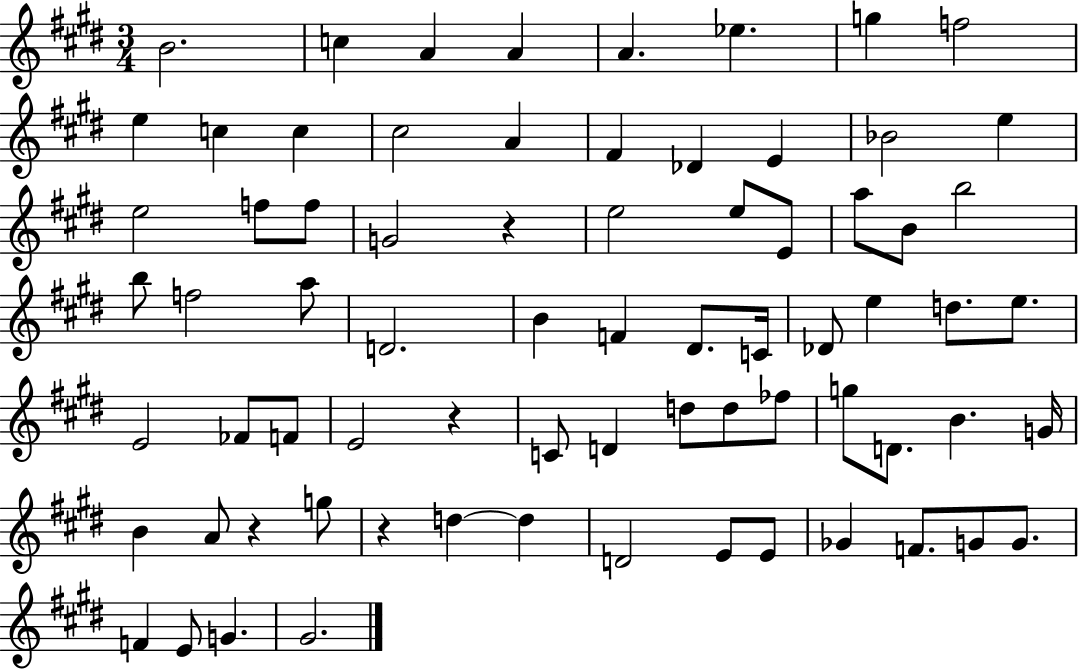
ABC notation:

X:1
T:
M:3/4
L:1/8
K:E
B6 | =c2 A2 A2 | A3 _e3 | =g2 =f4 |
e2 =c2 =c2 | c4 A2 | F2 _D2 E2 | _B4 e2 |
e4 =f =f | =G4 z2 | e4 e E | a B b4 |
b =f4 a | =D6 | B2 =F2 D3/2 =C/2 | _D e2 =d3/2 e3/2 |
E4 _F =F | E4 z2 | =C =D2 =d =d _f | =g =D3/2 B3 =G/2 |
B2 A z2 =g | z2 =d2- =d2 | =D4 E E | _G2 =F3/2 =G =G3/2 |
=F2 E =G3 | G6 |]